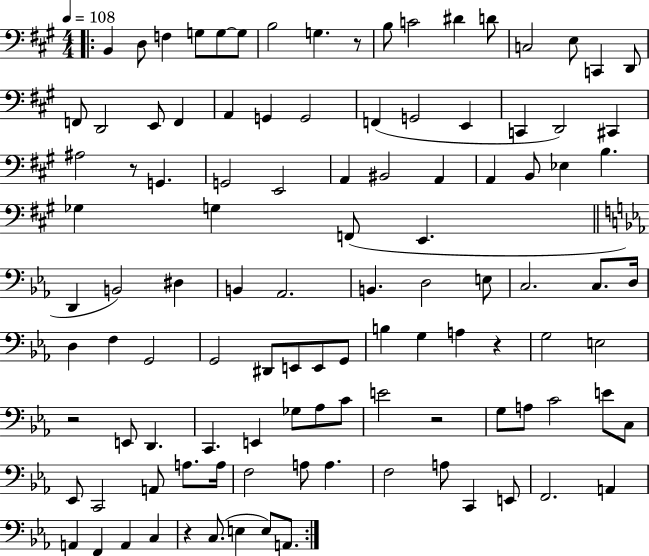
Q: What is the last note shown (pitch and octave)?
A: A2